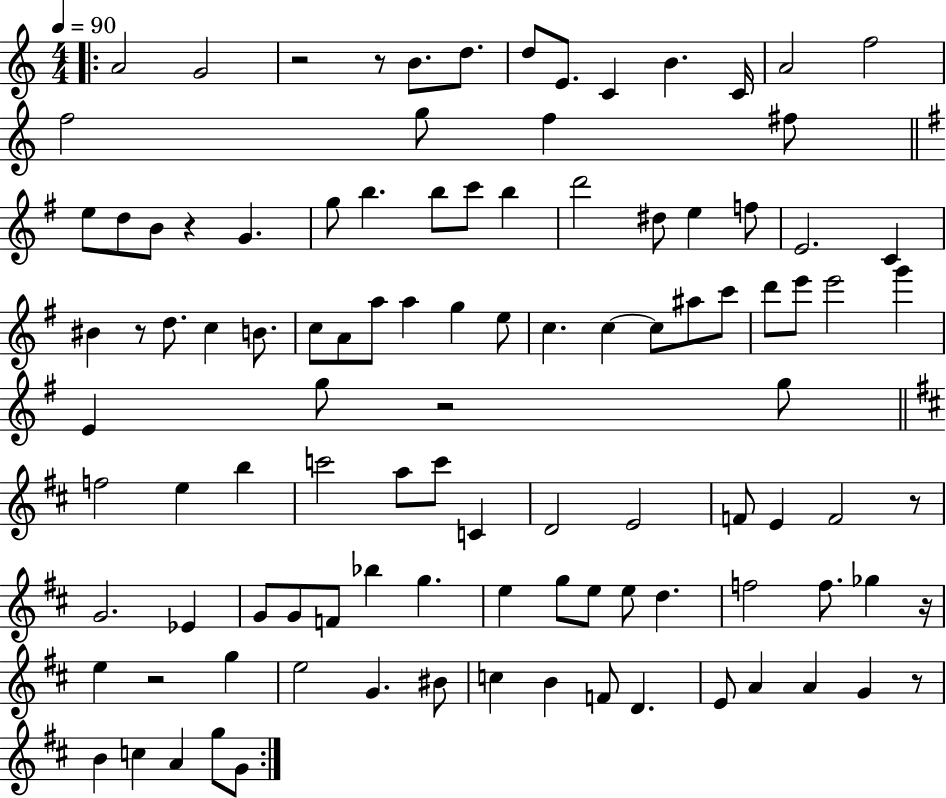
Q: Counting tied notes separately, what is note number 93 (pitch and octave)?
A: B4